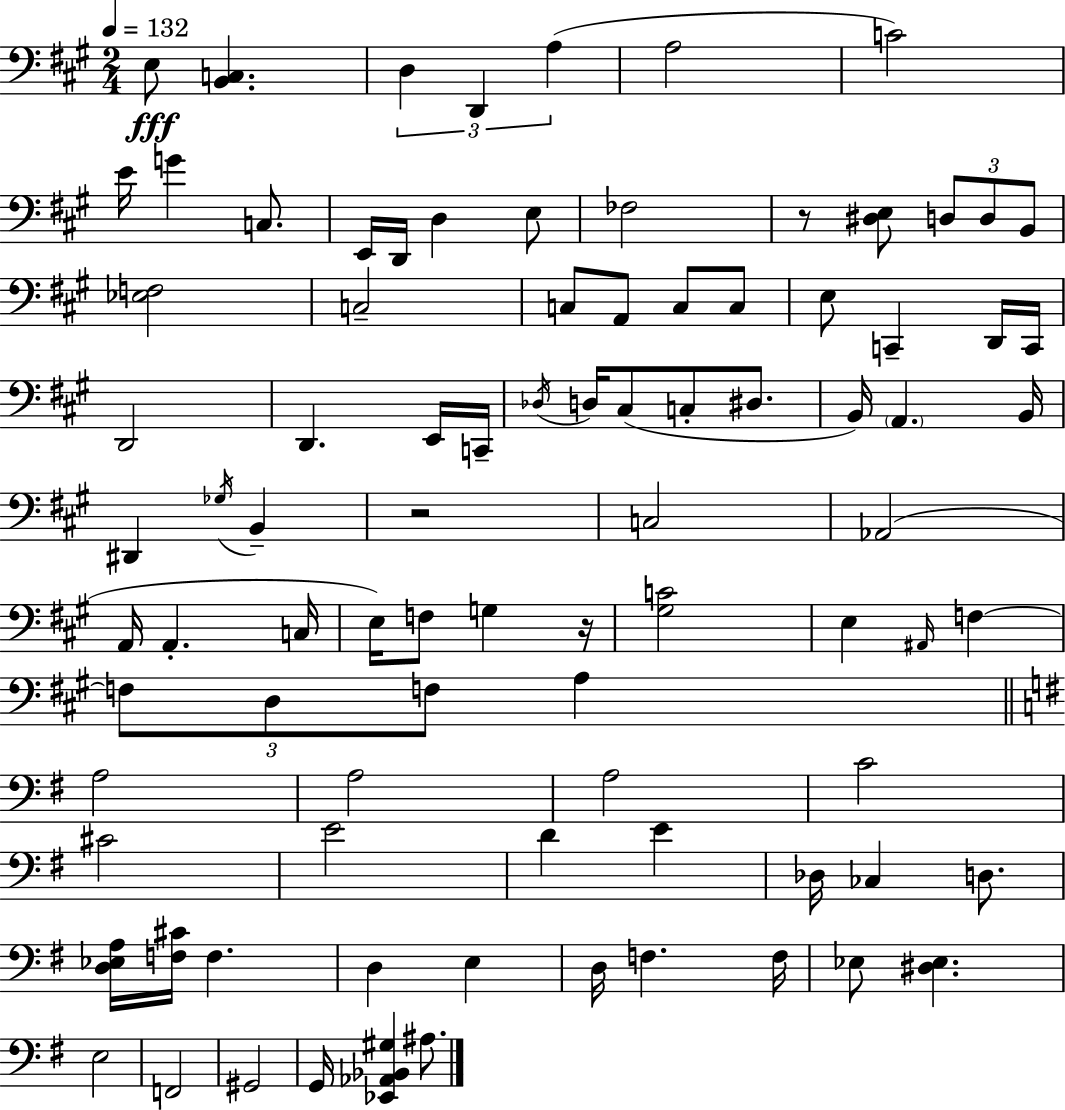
X:1
T:
M:2/4
L:1/8
Q:1/4=132
K:A clef=bass
!fff!E, [B,,=C,]3 | (3D,2 D,,2 (A,2 | A,4 | =C4) |
E/2 =G2 =C,3/2 | E,,/2 D,,/2 D,2 E, | _F,4 | z [^D,E,] (3=D, =D, B,, |
[_E,=F,]4 | !tenuto!=C,4 | =C, A,, =C, =C, | E, !tenuto!=C,,2 D,,/2 =C,,/2 |
D,,4 | D,,3 E,,/2 !tenuto!=C,,/2 | {/_D,/2} =D,/2 (C, .=C, ^D,3/2 | B,,/2) A,,3 B,,/2 |
^D,,2 {/_G,/2} !tenuto!B,,2 | z4 | =C,4 | (_A,,4 |
A,,/2 .A,,3 =C,/2 | E,/2) =F, =G,2 z/2 | [G,=C]4 | E,2 {^A,,/2} =F,2- |
(3=F, D, =F, A,2 ||
K:G clef=bass
A,4 | A,4 | A,4 | C4 |
^C4 | E4 | D2 E2 | _D,/2 _C,2 =D,3/2 |
[D,_E,A,]/2 [=F,^C]/2 =F,3 | D,2 E,2 | D,/2 =F,3 =F,/2 | _E, [^D,_E,]3 |
E,4 | =F,,4 | ^G,,4 | G,,/2 [_E,,_A,,_B,,^G,]2 ^A,3/2 |]